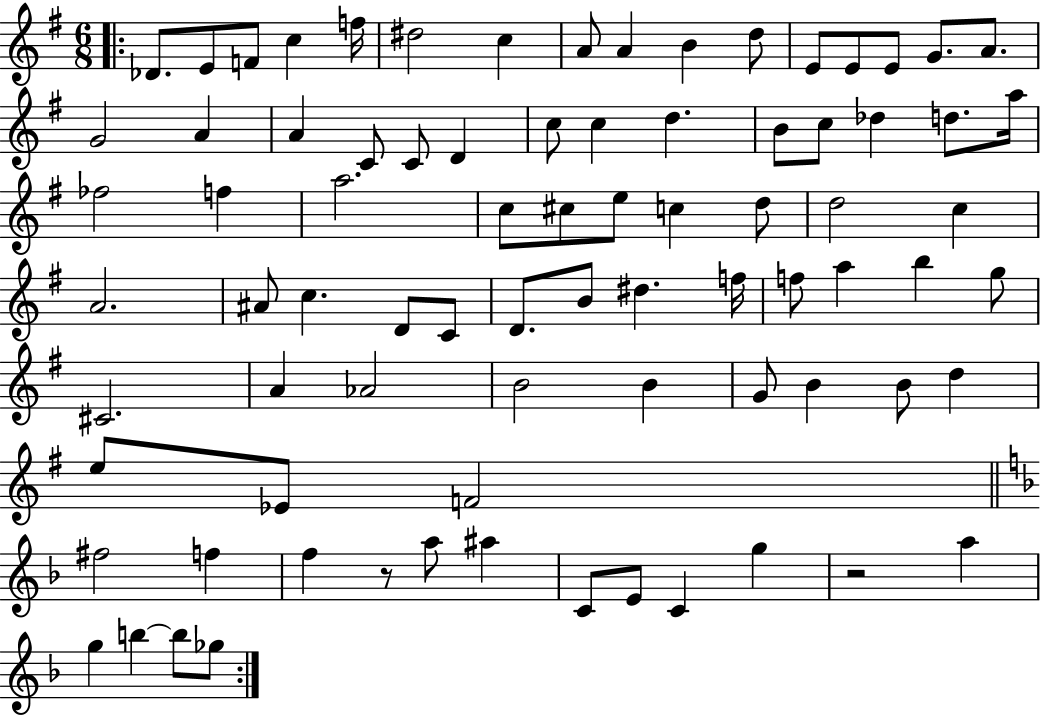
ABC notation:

X:1
T:
M:6/8
L:1/8
K:G
|: _D3/2 E =F c2 =f/2 | ^d4 c2 | A A2 B2 d | E E E G3/2 A3/2 |
G4 A2 | A2 C C D2 | c c2 d3 | B c _d2 =d3/2 a/2 |
_f4 =f2 | a6 | c ^c e =c2 d | d4 c2 |
A6 | ^A c3 D C | D3/2 B ^d3 =f/2 | =f a2 b2 g |
^C6 | A2 _A4 | B4 B2 | G B2 B d2 |
e _E =F4 ||
K:F
^f4 =f2 | f2 z a ^a2 | C E C2 g2 | z4 a2 |
g2 =b2- =b _g :|